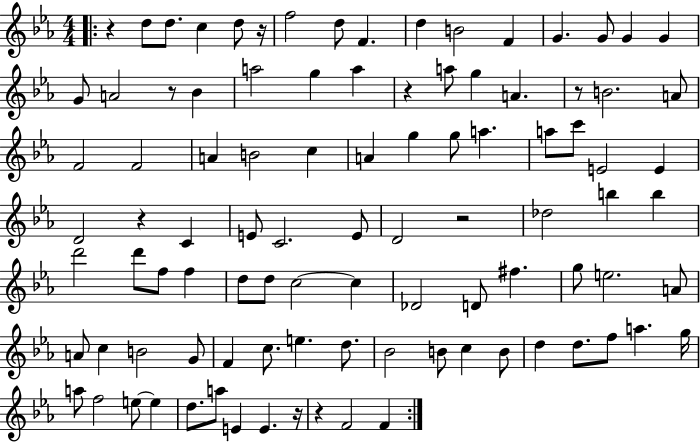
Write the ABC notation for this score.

X:1
T:
M:4/4
L:1/8
K:Eb
|: z2 d d3/2 c2 d z/2 | f4 d F3 | d2 =B4 F2 | G3 G G2 G2 |
G =A4 z B2 | =a4 g2 =a2 | z2 =a g2 =A3 | z =B6 =A |
F4 F4 | =A2 =B4 c2 | =A2 g2 g =a3 | =a c' =E4 =E2 |
D4 z2 C2 | =E C6 =E | D4 z4 | _d4 =b2 =b2 |
d'4 d' f f2 | d d c4- c2 | _D4 =D ^f3 | g =e6 =A |
=A c2 =B4 G | F2 c3/2 =e3 d3/2 | B4 =B c2 =B | d2 d3/2 f =a3 g/2 |
=a f4 =e- =e2 | d3/2 =a =E2 =E3 z/2 | z2 F4 F2 :|